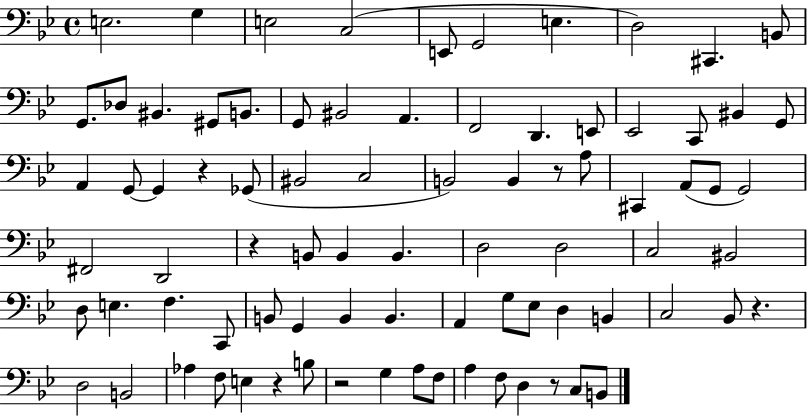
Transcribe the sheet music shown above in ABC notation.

X:1
T:
M:C
L:1/8
K:Bb clef=bass
=E,6 G,2 | =E,4 (C,4 | =E,, G,,4 =E,3 | D,4) ^C,,3 =B,, |
G,,3/2 _D, ^B,,3 ^G,, =B,,3/2 | G,, ^B,,4 A,,3 | F,,4 D,,3 =E,, | E,,4 C,, ^B,,2 G,, |
A,,2 G,,- G,,2 z2 (_G,, | ^B,,4 C,4 | =B,,4) =B,,2 z A, | ^C,,2 (A,, G,, G,,4) |
^F,,4 D,,4 | z2 =B,, =B,,2 =B,,3 | D,4 D,4 | C,4 ^B,,4 |
D, =E,3 F,3 C,, | =B,, G,,2 =B,,2 =B,,3 | A,,2 G, E, D,2 =B,,2 | C,4 B,, z3 |
D,4 =B,,4 | _A,2 F, =E,2 z2 =B, | z4 G,2 A, F, | A,2 F, D,2 z C, =B,, |]